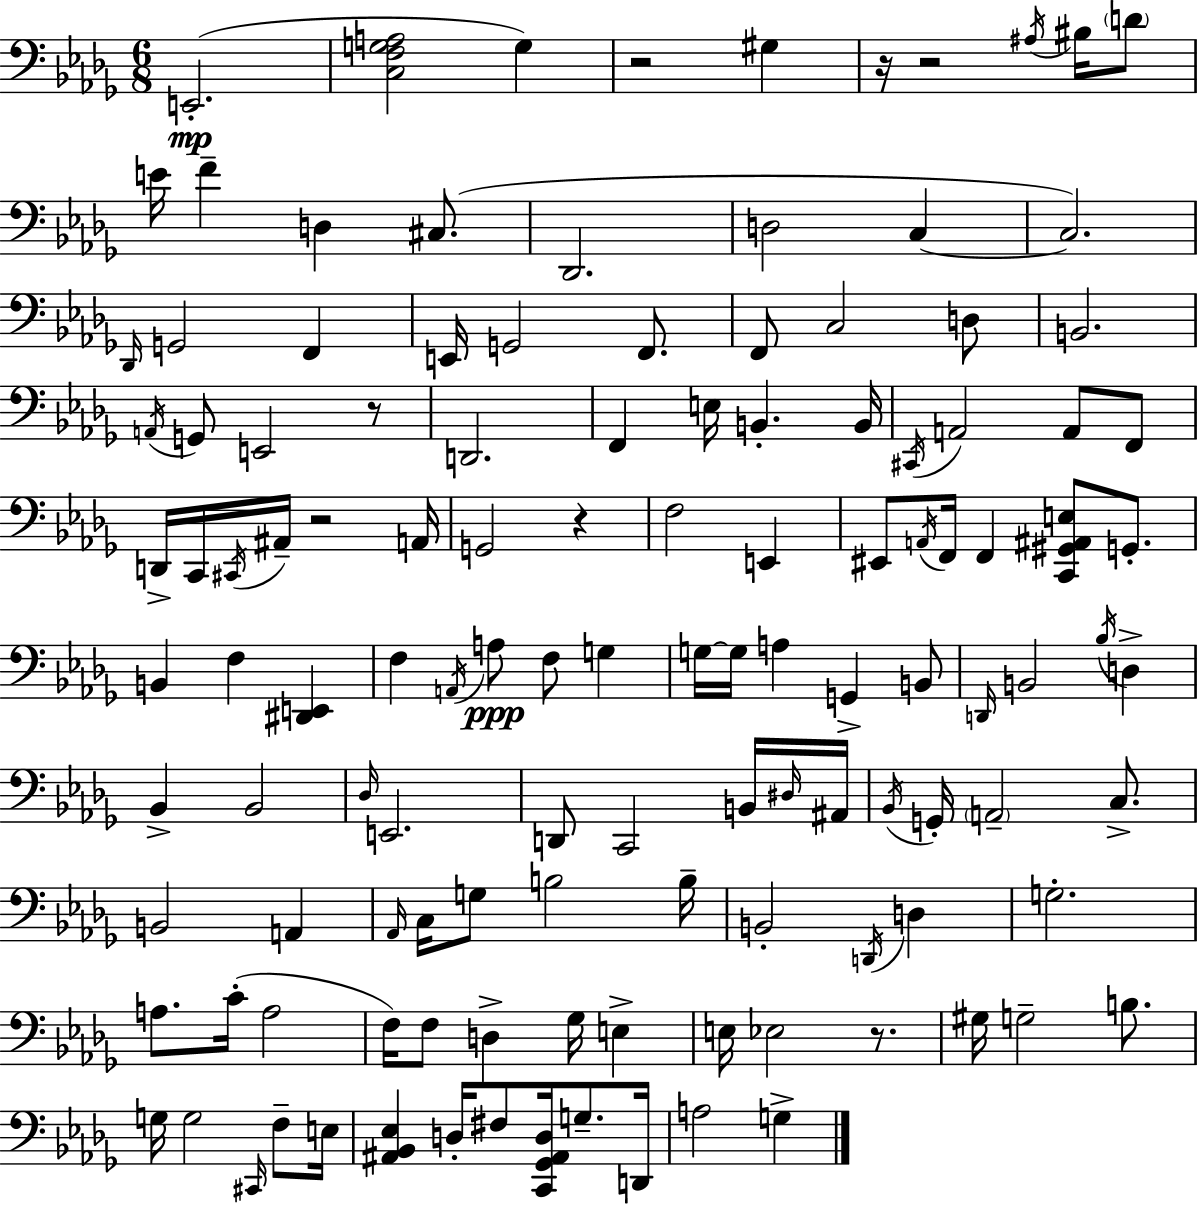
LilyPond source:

{
  \clef bass
  \numericTimeSignature
  \time 6/8
  \key bes \minor
  e,2.-.(\mp | <c f g a>2 g4) | r2 gis4 | r16 r2 \acciaccatura { ais16 } bis16 \parenthesize d'8 | \break e'16 f'4-- d4 cis8.( | des,2. | d2 c4~ | c2.) | \break \grace { des,16 } g,2 f,4 | e,16 g,2 f,8. | f,8 c2 d8 | b,2. | \break \acciaccatura { a,16 } g,8 e,2 r8 | d,2. | f,4 e16 b,4.-. b,16 | \acciaccatura { cis,16 } a,2 a,8 f,8 | \break d,16-> c,16 \acciaccatura { cis,16 } ais,16-- r2 a,16 | g,2 r4 | f2 e,4 | eis,8 \acciaccatura { a,16 } f,16 f,4 <c, gis, ais, e>8 g,8.-. | \break b,4 f4 <dis, e,>4 | f4 \acciaccatura { a,16 } a8\ppp f8 g4 | g16~ g16 a4 g,4-> b,8 | \grace { d,16 } b,2 \acciaccatura { bes16 } d4-> | \break bes,4-> bes,2 | \grace { des16 } e,2. | d,8 c,2 b,16 \grace { dis16 } ais,16 | \acciaccatura { bes,16 } g,16-. \parenthesize a,2-- c8.-> | \break b,2 a,4 | \grace { aes,16 } c16 g8 b2 b16-- | b,2-. \acciaccatura { d,16 } d4 | g2.-. | \break a8. c'16-.( a2 | f16) f8 d4-> ges16 e4-> | e16 ees2 r8. | gis16 g2-- b8. | \break g16 g2 \grace { cis,16 } f8-- e16 | <ais, bes, ees>4 d16-. fis8 <c, ges, ais, d>16 g8.-- d,16 | a2 g4-> | \bar "|."
}